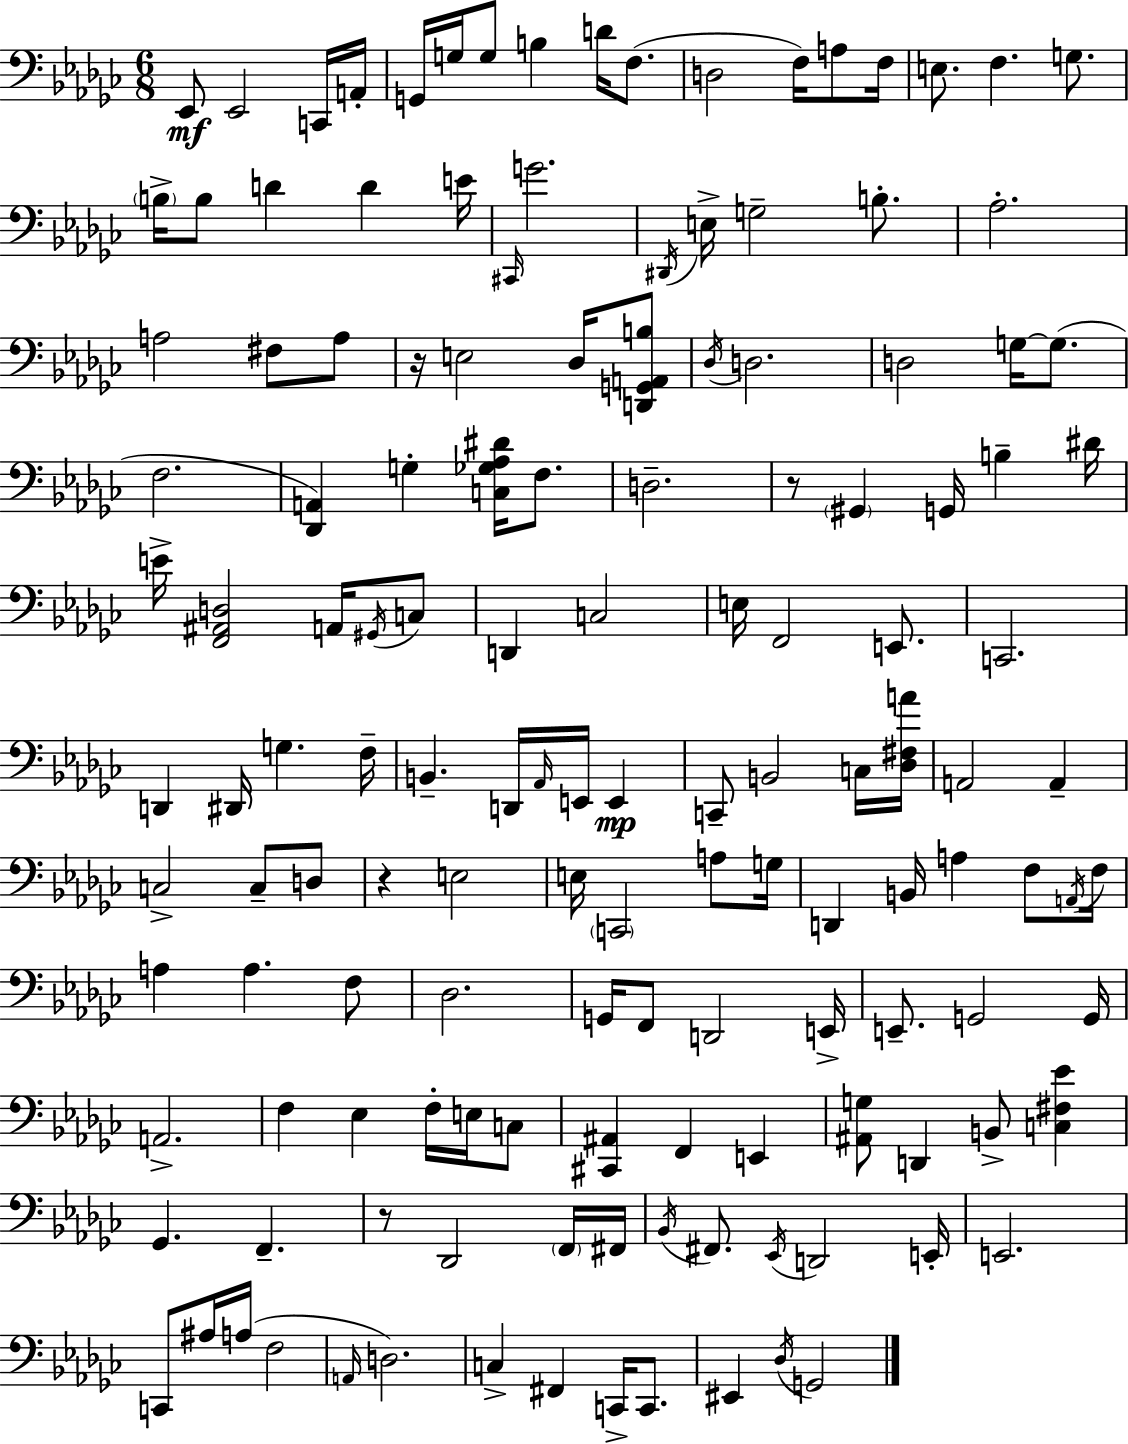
X:1
T:
M:6/8
L:1/8
K:Ebm clef=bass
!mf!E,, E,,4 =C,,/2 .=A,,/2 | =G,,/2 =G,/2 =G, =B,2 =D/2 (F,3/2 | =D,4 F,/2) =A, F,/2 | =E,3/2 F,3 =G,3/2 |
!accent!=B,/2 =B, =D2 =D2 =E/2 | {^C,,/2} =G6 | {/^D,,/2} !accent!=E,/2 !tenuto!=G,4 .=B,3/2 | .A,6 |
=A,4 ^F, =A, | z/2 =E,4 D,/2 [=D,,=G,,=A,,=B,] | {/D,/2} =D,6 | =D,4 =G,/2- (=G,3/2 |
F,6 | [D,,=A,,]2) .=G,2 [=C,_G,_A,^D]/2 F,3/2 | !tenuto!=D,6 | z ^G,,2 =G,,/2 !tenuto!=B,2 ^D/2 |
!accent!=E/2 [F,,^A,,=D,]4 =A,,/2 {/^G,,/2} =C, | =D,,2 =C,4 | =E,/2 F,,4 =E,,3/2 | =C,,6 |
=D,,2 ^D,,/2 =G,3 !tenuto!F,/2 | !tenuto!=B,,3 =D,,/2 {A,,/2} =E,,/2 !mp!=E,,2 | !tenuto!=C,, =B,,4 =C,/2 [D,^F,=A]/2 | =A,,4 !tenuto!=A,,2 |
!accent!=C,4 !tenuto!=C, =D, | z2 =E,4 | =E,/2 =C,,4 =A, =G,/2 | =D,,2 =B,,/2 =A,2 F, {/=A,,/2} F,/2 |
=A,2 =A,3 F, | D,6 | =G,,/2 F,, =D,,4 !accent!=E,,/2 | !tenuto!=E,,3/2 =G,,4 =G,,/2 |
!accent!=A,,6 | F,2 E,2 .F,/2 =E,/2 =C, | [^C,,^A,,]2 F,,2 =E,,2 | [^A,,=G,] =D,,2 !accent!=B,, [=C,^F,E]2 |
G,,3 !tenuto!F,,3 | z D,,4 F,,/2 ^F,,/2 | {/B,,/2} ^F,,3/2 {/E,,/2} =D,,4 .=E,,/2 | =E,,6 |
=C,, ^A,/2 (=A,/2 F,4 | {=A,,/2} =D,6) | !accent!=C,2 ^F,,2 !accent!=C,,/2 =C,,3/2 | ^E,,2 {/D,/2} =G,,4 |]